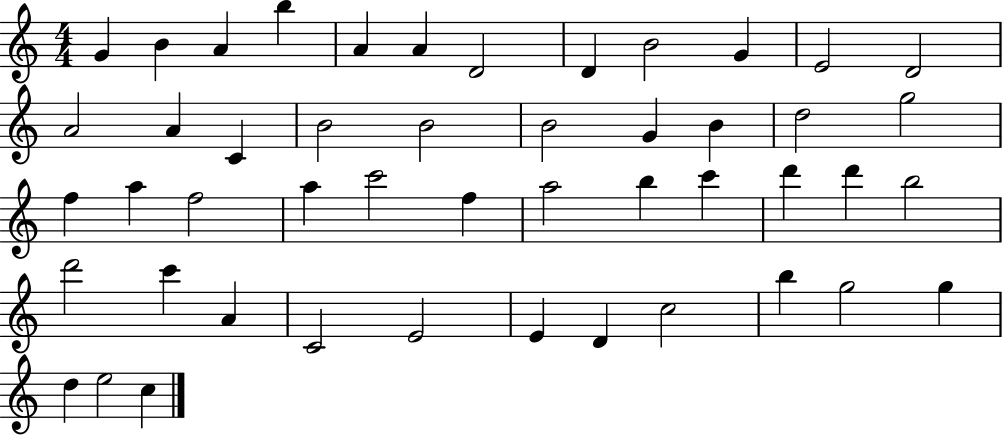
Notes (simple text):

G4/q B4/q A4/q B5/q A4/q A4/q D4/h D4/q B4/h G4/q E4/h D4/h A4/h A4/q C4/q B4/h B4/h B4/h G4/q B4/q D5/h G5/h F5/q A5/q F5/h A5/q C6/h F5/q A5/h B5/q C6/q D6/q D6/q B5/h D6/h C6/q A4/q C4/h E4/h E4/q D4/q C5/h B5/q G5/h G5/q D5/q E5/h C5/q